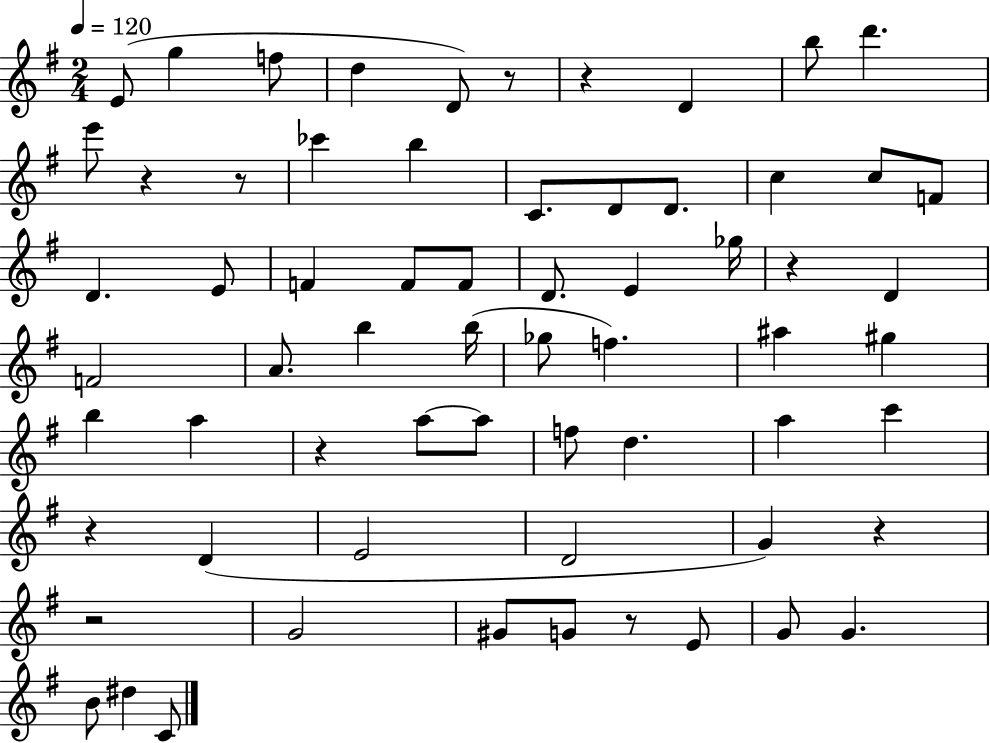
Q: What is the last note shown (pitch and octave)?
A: C4